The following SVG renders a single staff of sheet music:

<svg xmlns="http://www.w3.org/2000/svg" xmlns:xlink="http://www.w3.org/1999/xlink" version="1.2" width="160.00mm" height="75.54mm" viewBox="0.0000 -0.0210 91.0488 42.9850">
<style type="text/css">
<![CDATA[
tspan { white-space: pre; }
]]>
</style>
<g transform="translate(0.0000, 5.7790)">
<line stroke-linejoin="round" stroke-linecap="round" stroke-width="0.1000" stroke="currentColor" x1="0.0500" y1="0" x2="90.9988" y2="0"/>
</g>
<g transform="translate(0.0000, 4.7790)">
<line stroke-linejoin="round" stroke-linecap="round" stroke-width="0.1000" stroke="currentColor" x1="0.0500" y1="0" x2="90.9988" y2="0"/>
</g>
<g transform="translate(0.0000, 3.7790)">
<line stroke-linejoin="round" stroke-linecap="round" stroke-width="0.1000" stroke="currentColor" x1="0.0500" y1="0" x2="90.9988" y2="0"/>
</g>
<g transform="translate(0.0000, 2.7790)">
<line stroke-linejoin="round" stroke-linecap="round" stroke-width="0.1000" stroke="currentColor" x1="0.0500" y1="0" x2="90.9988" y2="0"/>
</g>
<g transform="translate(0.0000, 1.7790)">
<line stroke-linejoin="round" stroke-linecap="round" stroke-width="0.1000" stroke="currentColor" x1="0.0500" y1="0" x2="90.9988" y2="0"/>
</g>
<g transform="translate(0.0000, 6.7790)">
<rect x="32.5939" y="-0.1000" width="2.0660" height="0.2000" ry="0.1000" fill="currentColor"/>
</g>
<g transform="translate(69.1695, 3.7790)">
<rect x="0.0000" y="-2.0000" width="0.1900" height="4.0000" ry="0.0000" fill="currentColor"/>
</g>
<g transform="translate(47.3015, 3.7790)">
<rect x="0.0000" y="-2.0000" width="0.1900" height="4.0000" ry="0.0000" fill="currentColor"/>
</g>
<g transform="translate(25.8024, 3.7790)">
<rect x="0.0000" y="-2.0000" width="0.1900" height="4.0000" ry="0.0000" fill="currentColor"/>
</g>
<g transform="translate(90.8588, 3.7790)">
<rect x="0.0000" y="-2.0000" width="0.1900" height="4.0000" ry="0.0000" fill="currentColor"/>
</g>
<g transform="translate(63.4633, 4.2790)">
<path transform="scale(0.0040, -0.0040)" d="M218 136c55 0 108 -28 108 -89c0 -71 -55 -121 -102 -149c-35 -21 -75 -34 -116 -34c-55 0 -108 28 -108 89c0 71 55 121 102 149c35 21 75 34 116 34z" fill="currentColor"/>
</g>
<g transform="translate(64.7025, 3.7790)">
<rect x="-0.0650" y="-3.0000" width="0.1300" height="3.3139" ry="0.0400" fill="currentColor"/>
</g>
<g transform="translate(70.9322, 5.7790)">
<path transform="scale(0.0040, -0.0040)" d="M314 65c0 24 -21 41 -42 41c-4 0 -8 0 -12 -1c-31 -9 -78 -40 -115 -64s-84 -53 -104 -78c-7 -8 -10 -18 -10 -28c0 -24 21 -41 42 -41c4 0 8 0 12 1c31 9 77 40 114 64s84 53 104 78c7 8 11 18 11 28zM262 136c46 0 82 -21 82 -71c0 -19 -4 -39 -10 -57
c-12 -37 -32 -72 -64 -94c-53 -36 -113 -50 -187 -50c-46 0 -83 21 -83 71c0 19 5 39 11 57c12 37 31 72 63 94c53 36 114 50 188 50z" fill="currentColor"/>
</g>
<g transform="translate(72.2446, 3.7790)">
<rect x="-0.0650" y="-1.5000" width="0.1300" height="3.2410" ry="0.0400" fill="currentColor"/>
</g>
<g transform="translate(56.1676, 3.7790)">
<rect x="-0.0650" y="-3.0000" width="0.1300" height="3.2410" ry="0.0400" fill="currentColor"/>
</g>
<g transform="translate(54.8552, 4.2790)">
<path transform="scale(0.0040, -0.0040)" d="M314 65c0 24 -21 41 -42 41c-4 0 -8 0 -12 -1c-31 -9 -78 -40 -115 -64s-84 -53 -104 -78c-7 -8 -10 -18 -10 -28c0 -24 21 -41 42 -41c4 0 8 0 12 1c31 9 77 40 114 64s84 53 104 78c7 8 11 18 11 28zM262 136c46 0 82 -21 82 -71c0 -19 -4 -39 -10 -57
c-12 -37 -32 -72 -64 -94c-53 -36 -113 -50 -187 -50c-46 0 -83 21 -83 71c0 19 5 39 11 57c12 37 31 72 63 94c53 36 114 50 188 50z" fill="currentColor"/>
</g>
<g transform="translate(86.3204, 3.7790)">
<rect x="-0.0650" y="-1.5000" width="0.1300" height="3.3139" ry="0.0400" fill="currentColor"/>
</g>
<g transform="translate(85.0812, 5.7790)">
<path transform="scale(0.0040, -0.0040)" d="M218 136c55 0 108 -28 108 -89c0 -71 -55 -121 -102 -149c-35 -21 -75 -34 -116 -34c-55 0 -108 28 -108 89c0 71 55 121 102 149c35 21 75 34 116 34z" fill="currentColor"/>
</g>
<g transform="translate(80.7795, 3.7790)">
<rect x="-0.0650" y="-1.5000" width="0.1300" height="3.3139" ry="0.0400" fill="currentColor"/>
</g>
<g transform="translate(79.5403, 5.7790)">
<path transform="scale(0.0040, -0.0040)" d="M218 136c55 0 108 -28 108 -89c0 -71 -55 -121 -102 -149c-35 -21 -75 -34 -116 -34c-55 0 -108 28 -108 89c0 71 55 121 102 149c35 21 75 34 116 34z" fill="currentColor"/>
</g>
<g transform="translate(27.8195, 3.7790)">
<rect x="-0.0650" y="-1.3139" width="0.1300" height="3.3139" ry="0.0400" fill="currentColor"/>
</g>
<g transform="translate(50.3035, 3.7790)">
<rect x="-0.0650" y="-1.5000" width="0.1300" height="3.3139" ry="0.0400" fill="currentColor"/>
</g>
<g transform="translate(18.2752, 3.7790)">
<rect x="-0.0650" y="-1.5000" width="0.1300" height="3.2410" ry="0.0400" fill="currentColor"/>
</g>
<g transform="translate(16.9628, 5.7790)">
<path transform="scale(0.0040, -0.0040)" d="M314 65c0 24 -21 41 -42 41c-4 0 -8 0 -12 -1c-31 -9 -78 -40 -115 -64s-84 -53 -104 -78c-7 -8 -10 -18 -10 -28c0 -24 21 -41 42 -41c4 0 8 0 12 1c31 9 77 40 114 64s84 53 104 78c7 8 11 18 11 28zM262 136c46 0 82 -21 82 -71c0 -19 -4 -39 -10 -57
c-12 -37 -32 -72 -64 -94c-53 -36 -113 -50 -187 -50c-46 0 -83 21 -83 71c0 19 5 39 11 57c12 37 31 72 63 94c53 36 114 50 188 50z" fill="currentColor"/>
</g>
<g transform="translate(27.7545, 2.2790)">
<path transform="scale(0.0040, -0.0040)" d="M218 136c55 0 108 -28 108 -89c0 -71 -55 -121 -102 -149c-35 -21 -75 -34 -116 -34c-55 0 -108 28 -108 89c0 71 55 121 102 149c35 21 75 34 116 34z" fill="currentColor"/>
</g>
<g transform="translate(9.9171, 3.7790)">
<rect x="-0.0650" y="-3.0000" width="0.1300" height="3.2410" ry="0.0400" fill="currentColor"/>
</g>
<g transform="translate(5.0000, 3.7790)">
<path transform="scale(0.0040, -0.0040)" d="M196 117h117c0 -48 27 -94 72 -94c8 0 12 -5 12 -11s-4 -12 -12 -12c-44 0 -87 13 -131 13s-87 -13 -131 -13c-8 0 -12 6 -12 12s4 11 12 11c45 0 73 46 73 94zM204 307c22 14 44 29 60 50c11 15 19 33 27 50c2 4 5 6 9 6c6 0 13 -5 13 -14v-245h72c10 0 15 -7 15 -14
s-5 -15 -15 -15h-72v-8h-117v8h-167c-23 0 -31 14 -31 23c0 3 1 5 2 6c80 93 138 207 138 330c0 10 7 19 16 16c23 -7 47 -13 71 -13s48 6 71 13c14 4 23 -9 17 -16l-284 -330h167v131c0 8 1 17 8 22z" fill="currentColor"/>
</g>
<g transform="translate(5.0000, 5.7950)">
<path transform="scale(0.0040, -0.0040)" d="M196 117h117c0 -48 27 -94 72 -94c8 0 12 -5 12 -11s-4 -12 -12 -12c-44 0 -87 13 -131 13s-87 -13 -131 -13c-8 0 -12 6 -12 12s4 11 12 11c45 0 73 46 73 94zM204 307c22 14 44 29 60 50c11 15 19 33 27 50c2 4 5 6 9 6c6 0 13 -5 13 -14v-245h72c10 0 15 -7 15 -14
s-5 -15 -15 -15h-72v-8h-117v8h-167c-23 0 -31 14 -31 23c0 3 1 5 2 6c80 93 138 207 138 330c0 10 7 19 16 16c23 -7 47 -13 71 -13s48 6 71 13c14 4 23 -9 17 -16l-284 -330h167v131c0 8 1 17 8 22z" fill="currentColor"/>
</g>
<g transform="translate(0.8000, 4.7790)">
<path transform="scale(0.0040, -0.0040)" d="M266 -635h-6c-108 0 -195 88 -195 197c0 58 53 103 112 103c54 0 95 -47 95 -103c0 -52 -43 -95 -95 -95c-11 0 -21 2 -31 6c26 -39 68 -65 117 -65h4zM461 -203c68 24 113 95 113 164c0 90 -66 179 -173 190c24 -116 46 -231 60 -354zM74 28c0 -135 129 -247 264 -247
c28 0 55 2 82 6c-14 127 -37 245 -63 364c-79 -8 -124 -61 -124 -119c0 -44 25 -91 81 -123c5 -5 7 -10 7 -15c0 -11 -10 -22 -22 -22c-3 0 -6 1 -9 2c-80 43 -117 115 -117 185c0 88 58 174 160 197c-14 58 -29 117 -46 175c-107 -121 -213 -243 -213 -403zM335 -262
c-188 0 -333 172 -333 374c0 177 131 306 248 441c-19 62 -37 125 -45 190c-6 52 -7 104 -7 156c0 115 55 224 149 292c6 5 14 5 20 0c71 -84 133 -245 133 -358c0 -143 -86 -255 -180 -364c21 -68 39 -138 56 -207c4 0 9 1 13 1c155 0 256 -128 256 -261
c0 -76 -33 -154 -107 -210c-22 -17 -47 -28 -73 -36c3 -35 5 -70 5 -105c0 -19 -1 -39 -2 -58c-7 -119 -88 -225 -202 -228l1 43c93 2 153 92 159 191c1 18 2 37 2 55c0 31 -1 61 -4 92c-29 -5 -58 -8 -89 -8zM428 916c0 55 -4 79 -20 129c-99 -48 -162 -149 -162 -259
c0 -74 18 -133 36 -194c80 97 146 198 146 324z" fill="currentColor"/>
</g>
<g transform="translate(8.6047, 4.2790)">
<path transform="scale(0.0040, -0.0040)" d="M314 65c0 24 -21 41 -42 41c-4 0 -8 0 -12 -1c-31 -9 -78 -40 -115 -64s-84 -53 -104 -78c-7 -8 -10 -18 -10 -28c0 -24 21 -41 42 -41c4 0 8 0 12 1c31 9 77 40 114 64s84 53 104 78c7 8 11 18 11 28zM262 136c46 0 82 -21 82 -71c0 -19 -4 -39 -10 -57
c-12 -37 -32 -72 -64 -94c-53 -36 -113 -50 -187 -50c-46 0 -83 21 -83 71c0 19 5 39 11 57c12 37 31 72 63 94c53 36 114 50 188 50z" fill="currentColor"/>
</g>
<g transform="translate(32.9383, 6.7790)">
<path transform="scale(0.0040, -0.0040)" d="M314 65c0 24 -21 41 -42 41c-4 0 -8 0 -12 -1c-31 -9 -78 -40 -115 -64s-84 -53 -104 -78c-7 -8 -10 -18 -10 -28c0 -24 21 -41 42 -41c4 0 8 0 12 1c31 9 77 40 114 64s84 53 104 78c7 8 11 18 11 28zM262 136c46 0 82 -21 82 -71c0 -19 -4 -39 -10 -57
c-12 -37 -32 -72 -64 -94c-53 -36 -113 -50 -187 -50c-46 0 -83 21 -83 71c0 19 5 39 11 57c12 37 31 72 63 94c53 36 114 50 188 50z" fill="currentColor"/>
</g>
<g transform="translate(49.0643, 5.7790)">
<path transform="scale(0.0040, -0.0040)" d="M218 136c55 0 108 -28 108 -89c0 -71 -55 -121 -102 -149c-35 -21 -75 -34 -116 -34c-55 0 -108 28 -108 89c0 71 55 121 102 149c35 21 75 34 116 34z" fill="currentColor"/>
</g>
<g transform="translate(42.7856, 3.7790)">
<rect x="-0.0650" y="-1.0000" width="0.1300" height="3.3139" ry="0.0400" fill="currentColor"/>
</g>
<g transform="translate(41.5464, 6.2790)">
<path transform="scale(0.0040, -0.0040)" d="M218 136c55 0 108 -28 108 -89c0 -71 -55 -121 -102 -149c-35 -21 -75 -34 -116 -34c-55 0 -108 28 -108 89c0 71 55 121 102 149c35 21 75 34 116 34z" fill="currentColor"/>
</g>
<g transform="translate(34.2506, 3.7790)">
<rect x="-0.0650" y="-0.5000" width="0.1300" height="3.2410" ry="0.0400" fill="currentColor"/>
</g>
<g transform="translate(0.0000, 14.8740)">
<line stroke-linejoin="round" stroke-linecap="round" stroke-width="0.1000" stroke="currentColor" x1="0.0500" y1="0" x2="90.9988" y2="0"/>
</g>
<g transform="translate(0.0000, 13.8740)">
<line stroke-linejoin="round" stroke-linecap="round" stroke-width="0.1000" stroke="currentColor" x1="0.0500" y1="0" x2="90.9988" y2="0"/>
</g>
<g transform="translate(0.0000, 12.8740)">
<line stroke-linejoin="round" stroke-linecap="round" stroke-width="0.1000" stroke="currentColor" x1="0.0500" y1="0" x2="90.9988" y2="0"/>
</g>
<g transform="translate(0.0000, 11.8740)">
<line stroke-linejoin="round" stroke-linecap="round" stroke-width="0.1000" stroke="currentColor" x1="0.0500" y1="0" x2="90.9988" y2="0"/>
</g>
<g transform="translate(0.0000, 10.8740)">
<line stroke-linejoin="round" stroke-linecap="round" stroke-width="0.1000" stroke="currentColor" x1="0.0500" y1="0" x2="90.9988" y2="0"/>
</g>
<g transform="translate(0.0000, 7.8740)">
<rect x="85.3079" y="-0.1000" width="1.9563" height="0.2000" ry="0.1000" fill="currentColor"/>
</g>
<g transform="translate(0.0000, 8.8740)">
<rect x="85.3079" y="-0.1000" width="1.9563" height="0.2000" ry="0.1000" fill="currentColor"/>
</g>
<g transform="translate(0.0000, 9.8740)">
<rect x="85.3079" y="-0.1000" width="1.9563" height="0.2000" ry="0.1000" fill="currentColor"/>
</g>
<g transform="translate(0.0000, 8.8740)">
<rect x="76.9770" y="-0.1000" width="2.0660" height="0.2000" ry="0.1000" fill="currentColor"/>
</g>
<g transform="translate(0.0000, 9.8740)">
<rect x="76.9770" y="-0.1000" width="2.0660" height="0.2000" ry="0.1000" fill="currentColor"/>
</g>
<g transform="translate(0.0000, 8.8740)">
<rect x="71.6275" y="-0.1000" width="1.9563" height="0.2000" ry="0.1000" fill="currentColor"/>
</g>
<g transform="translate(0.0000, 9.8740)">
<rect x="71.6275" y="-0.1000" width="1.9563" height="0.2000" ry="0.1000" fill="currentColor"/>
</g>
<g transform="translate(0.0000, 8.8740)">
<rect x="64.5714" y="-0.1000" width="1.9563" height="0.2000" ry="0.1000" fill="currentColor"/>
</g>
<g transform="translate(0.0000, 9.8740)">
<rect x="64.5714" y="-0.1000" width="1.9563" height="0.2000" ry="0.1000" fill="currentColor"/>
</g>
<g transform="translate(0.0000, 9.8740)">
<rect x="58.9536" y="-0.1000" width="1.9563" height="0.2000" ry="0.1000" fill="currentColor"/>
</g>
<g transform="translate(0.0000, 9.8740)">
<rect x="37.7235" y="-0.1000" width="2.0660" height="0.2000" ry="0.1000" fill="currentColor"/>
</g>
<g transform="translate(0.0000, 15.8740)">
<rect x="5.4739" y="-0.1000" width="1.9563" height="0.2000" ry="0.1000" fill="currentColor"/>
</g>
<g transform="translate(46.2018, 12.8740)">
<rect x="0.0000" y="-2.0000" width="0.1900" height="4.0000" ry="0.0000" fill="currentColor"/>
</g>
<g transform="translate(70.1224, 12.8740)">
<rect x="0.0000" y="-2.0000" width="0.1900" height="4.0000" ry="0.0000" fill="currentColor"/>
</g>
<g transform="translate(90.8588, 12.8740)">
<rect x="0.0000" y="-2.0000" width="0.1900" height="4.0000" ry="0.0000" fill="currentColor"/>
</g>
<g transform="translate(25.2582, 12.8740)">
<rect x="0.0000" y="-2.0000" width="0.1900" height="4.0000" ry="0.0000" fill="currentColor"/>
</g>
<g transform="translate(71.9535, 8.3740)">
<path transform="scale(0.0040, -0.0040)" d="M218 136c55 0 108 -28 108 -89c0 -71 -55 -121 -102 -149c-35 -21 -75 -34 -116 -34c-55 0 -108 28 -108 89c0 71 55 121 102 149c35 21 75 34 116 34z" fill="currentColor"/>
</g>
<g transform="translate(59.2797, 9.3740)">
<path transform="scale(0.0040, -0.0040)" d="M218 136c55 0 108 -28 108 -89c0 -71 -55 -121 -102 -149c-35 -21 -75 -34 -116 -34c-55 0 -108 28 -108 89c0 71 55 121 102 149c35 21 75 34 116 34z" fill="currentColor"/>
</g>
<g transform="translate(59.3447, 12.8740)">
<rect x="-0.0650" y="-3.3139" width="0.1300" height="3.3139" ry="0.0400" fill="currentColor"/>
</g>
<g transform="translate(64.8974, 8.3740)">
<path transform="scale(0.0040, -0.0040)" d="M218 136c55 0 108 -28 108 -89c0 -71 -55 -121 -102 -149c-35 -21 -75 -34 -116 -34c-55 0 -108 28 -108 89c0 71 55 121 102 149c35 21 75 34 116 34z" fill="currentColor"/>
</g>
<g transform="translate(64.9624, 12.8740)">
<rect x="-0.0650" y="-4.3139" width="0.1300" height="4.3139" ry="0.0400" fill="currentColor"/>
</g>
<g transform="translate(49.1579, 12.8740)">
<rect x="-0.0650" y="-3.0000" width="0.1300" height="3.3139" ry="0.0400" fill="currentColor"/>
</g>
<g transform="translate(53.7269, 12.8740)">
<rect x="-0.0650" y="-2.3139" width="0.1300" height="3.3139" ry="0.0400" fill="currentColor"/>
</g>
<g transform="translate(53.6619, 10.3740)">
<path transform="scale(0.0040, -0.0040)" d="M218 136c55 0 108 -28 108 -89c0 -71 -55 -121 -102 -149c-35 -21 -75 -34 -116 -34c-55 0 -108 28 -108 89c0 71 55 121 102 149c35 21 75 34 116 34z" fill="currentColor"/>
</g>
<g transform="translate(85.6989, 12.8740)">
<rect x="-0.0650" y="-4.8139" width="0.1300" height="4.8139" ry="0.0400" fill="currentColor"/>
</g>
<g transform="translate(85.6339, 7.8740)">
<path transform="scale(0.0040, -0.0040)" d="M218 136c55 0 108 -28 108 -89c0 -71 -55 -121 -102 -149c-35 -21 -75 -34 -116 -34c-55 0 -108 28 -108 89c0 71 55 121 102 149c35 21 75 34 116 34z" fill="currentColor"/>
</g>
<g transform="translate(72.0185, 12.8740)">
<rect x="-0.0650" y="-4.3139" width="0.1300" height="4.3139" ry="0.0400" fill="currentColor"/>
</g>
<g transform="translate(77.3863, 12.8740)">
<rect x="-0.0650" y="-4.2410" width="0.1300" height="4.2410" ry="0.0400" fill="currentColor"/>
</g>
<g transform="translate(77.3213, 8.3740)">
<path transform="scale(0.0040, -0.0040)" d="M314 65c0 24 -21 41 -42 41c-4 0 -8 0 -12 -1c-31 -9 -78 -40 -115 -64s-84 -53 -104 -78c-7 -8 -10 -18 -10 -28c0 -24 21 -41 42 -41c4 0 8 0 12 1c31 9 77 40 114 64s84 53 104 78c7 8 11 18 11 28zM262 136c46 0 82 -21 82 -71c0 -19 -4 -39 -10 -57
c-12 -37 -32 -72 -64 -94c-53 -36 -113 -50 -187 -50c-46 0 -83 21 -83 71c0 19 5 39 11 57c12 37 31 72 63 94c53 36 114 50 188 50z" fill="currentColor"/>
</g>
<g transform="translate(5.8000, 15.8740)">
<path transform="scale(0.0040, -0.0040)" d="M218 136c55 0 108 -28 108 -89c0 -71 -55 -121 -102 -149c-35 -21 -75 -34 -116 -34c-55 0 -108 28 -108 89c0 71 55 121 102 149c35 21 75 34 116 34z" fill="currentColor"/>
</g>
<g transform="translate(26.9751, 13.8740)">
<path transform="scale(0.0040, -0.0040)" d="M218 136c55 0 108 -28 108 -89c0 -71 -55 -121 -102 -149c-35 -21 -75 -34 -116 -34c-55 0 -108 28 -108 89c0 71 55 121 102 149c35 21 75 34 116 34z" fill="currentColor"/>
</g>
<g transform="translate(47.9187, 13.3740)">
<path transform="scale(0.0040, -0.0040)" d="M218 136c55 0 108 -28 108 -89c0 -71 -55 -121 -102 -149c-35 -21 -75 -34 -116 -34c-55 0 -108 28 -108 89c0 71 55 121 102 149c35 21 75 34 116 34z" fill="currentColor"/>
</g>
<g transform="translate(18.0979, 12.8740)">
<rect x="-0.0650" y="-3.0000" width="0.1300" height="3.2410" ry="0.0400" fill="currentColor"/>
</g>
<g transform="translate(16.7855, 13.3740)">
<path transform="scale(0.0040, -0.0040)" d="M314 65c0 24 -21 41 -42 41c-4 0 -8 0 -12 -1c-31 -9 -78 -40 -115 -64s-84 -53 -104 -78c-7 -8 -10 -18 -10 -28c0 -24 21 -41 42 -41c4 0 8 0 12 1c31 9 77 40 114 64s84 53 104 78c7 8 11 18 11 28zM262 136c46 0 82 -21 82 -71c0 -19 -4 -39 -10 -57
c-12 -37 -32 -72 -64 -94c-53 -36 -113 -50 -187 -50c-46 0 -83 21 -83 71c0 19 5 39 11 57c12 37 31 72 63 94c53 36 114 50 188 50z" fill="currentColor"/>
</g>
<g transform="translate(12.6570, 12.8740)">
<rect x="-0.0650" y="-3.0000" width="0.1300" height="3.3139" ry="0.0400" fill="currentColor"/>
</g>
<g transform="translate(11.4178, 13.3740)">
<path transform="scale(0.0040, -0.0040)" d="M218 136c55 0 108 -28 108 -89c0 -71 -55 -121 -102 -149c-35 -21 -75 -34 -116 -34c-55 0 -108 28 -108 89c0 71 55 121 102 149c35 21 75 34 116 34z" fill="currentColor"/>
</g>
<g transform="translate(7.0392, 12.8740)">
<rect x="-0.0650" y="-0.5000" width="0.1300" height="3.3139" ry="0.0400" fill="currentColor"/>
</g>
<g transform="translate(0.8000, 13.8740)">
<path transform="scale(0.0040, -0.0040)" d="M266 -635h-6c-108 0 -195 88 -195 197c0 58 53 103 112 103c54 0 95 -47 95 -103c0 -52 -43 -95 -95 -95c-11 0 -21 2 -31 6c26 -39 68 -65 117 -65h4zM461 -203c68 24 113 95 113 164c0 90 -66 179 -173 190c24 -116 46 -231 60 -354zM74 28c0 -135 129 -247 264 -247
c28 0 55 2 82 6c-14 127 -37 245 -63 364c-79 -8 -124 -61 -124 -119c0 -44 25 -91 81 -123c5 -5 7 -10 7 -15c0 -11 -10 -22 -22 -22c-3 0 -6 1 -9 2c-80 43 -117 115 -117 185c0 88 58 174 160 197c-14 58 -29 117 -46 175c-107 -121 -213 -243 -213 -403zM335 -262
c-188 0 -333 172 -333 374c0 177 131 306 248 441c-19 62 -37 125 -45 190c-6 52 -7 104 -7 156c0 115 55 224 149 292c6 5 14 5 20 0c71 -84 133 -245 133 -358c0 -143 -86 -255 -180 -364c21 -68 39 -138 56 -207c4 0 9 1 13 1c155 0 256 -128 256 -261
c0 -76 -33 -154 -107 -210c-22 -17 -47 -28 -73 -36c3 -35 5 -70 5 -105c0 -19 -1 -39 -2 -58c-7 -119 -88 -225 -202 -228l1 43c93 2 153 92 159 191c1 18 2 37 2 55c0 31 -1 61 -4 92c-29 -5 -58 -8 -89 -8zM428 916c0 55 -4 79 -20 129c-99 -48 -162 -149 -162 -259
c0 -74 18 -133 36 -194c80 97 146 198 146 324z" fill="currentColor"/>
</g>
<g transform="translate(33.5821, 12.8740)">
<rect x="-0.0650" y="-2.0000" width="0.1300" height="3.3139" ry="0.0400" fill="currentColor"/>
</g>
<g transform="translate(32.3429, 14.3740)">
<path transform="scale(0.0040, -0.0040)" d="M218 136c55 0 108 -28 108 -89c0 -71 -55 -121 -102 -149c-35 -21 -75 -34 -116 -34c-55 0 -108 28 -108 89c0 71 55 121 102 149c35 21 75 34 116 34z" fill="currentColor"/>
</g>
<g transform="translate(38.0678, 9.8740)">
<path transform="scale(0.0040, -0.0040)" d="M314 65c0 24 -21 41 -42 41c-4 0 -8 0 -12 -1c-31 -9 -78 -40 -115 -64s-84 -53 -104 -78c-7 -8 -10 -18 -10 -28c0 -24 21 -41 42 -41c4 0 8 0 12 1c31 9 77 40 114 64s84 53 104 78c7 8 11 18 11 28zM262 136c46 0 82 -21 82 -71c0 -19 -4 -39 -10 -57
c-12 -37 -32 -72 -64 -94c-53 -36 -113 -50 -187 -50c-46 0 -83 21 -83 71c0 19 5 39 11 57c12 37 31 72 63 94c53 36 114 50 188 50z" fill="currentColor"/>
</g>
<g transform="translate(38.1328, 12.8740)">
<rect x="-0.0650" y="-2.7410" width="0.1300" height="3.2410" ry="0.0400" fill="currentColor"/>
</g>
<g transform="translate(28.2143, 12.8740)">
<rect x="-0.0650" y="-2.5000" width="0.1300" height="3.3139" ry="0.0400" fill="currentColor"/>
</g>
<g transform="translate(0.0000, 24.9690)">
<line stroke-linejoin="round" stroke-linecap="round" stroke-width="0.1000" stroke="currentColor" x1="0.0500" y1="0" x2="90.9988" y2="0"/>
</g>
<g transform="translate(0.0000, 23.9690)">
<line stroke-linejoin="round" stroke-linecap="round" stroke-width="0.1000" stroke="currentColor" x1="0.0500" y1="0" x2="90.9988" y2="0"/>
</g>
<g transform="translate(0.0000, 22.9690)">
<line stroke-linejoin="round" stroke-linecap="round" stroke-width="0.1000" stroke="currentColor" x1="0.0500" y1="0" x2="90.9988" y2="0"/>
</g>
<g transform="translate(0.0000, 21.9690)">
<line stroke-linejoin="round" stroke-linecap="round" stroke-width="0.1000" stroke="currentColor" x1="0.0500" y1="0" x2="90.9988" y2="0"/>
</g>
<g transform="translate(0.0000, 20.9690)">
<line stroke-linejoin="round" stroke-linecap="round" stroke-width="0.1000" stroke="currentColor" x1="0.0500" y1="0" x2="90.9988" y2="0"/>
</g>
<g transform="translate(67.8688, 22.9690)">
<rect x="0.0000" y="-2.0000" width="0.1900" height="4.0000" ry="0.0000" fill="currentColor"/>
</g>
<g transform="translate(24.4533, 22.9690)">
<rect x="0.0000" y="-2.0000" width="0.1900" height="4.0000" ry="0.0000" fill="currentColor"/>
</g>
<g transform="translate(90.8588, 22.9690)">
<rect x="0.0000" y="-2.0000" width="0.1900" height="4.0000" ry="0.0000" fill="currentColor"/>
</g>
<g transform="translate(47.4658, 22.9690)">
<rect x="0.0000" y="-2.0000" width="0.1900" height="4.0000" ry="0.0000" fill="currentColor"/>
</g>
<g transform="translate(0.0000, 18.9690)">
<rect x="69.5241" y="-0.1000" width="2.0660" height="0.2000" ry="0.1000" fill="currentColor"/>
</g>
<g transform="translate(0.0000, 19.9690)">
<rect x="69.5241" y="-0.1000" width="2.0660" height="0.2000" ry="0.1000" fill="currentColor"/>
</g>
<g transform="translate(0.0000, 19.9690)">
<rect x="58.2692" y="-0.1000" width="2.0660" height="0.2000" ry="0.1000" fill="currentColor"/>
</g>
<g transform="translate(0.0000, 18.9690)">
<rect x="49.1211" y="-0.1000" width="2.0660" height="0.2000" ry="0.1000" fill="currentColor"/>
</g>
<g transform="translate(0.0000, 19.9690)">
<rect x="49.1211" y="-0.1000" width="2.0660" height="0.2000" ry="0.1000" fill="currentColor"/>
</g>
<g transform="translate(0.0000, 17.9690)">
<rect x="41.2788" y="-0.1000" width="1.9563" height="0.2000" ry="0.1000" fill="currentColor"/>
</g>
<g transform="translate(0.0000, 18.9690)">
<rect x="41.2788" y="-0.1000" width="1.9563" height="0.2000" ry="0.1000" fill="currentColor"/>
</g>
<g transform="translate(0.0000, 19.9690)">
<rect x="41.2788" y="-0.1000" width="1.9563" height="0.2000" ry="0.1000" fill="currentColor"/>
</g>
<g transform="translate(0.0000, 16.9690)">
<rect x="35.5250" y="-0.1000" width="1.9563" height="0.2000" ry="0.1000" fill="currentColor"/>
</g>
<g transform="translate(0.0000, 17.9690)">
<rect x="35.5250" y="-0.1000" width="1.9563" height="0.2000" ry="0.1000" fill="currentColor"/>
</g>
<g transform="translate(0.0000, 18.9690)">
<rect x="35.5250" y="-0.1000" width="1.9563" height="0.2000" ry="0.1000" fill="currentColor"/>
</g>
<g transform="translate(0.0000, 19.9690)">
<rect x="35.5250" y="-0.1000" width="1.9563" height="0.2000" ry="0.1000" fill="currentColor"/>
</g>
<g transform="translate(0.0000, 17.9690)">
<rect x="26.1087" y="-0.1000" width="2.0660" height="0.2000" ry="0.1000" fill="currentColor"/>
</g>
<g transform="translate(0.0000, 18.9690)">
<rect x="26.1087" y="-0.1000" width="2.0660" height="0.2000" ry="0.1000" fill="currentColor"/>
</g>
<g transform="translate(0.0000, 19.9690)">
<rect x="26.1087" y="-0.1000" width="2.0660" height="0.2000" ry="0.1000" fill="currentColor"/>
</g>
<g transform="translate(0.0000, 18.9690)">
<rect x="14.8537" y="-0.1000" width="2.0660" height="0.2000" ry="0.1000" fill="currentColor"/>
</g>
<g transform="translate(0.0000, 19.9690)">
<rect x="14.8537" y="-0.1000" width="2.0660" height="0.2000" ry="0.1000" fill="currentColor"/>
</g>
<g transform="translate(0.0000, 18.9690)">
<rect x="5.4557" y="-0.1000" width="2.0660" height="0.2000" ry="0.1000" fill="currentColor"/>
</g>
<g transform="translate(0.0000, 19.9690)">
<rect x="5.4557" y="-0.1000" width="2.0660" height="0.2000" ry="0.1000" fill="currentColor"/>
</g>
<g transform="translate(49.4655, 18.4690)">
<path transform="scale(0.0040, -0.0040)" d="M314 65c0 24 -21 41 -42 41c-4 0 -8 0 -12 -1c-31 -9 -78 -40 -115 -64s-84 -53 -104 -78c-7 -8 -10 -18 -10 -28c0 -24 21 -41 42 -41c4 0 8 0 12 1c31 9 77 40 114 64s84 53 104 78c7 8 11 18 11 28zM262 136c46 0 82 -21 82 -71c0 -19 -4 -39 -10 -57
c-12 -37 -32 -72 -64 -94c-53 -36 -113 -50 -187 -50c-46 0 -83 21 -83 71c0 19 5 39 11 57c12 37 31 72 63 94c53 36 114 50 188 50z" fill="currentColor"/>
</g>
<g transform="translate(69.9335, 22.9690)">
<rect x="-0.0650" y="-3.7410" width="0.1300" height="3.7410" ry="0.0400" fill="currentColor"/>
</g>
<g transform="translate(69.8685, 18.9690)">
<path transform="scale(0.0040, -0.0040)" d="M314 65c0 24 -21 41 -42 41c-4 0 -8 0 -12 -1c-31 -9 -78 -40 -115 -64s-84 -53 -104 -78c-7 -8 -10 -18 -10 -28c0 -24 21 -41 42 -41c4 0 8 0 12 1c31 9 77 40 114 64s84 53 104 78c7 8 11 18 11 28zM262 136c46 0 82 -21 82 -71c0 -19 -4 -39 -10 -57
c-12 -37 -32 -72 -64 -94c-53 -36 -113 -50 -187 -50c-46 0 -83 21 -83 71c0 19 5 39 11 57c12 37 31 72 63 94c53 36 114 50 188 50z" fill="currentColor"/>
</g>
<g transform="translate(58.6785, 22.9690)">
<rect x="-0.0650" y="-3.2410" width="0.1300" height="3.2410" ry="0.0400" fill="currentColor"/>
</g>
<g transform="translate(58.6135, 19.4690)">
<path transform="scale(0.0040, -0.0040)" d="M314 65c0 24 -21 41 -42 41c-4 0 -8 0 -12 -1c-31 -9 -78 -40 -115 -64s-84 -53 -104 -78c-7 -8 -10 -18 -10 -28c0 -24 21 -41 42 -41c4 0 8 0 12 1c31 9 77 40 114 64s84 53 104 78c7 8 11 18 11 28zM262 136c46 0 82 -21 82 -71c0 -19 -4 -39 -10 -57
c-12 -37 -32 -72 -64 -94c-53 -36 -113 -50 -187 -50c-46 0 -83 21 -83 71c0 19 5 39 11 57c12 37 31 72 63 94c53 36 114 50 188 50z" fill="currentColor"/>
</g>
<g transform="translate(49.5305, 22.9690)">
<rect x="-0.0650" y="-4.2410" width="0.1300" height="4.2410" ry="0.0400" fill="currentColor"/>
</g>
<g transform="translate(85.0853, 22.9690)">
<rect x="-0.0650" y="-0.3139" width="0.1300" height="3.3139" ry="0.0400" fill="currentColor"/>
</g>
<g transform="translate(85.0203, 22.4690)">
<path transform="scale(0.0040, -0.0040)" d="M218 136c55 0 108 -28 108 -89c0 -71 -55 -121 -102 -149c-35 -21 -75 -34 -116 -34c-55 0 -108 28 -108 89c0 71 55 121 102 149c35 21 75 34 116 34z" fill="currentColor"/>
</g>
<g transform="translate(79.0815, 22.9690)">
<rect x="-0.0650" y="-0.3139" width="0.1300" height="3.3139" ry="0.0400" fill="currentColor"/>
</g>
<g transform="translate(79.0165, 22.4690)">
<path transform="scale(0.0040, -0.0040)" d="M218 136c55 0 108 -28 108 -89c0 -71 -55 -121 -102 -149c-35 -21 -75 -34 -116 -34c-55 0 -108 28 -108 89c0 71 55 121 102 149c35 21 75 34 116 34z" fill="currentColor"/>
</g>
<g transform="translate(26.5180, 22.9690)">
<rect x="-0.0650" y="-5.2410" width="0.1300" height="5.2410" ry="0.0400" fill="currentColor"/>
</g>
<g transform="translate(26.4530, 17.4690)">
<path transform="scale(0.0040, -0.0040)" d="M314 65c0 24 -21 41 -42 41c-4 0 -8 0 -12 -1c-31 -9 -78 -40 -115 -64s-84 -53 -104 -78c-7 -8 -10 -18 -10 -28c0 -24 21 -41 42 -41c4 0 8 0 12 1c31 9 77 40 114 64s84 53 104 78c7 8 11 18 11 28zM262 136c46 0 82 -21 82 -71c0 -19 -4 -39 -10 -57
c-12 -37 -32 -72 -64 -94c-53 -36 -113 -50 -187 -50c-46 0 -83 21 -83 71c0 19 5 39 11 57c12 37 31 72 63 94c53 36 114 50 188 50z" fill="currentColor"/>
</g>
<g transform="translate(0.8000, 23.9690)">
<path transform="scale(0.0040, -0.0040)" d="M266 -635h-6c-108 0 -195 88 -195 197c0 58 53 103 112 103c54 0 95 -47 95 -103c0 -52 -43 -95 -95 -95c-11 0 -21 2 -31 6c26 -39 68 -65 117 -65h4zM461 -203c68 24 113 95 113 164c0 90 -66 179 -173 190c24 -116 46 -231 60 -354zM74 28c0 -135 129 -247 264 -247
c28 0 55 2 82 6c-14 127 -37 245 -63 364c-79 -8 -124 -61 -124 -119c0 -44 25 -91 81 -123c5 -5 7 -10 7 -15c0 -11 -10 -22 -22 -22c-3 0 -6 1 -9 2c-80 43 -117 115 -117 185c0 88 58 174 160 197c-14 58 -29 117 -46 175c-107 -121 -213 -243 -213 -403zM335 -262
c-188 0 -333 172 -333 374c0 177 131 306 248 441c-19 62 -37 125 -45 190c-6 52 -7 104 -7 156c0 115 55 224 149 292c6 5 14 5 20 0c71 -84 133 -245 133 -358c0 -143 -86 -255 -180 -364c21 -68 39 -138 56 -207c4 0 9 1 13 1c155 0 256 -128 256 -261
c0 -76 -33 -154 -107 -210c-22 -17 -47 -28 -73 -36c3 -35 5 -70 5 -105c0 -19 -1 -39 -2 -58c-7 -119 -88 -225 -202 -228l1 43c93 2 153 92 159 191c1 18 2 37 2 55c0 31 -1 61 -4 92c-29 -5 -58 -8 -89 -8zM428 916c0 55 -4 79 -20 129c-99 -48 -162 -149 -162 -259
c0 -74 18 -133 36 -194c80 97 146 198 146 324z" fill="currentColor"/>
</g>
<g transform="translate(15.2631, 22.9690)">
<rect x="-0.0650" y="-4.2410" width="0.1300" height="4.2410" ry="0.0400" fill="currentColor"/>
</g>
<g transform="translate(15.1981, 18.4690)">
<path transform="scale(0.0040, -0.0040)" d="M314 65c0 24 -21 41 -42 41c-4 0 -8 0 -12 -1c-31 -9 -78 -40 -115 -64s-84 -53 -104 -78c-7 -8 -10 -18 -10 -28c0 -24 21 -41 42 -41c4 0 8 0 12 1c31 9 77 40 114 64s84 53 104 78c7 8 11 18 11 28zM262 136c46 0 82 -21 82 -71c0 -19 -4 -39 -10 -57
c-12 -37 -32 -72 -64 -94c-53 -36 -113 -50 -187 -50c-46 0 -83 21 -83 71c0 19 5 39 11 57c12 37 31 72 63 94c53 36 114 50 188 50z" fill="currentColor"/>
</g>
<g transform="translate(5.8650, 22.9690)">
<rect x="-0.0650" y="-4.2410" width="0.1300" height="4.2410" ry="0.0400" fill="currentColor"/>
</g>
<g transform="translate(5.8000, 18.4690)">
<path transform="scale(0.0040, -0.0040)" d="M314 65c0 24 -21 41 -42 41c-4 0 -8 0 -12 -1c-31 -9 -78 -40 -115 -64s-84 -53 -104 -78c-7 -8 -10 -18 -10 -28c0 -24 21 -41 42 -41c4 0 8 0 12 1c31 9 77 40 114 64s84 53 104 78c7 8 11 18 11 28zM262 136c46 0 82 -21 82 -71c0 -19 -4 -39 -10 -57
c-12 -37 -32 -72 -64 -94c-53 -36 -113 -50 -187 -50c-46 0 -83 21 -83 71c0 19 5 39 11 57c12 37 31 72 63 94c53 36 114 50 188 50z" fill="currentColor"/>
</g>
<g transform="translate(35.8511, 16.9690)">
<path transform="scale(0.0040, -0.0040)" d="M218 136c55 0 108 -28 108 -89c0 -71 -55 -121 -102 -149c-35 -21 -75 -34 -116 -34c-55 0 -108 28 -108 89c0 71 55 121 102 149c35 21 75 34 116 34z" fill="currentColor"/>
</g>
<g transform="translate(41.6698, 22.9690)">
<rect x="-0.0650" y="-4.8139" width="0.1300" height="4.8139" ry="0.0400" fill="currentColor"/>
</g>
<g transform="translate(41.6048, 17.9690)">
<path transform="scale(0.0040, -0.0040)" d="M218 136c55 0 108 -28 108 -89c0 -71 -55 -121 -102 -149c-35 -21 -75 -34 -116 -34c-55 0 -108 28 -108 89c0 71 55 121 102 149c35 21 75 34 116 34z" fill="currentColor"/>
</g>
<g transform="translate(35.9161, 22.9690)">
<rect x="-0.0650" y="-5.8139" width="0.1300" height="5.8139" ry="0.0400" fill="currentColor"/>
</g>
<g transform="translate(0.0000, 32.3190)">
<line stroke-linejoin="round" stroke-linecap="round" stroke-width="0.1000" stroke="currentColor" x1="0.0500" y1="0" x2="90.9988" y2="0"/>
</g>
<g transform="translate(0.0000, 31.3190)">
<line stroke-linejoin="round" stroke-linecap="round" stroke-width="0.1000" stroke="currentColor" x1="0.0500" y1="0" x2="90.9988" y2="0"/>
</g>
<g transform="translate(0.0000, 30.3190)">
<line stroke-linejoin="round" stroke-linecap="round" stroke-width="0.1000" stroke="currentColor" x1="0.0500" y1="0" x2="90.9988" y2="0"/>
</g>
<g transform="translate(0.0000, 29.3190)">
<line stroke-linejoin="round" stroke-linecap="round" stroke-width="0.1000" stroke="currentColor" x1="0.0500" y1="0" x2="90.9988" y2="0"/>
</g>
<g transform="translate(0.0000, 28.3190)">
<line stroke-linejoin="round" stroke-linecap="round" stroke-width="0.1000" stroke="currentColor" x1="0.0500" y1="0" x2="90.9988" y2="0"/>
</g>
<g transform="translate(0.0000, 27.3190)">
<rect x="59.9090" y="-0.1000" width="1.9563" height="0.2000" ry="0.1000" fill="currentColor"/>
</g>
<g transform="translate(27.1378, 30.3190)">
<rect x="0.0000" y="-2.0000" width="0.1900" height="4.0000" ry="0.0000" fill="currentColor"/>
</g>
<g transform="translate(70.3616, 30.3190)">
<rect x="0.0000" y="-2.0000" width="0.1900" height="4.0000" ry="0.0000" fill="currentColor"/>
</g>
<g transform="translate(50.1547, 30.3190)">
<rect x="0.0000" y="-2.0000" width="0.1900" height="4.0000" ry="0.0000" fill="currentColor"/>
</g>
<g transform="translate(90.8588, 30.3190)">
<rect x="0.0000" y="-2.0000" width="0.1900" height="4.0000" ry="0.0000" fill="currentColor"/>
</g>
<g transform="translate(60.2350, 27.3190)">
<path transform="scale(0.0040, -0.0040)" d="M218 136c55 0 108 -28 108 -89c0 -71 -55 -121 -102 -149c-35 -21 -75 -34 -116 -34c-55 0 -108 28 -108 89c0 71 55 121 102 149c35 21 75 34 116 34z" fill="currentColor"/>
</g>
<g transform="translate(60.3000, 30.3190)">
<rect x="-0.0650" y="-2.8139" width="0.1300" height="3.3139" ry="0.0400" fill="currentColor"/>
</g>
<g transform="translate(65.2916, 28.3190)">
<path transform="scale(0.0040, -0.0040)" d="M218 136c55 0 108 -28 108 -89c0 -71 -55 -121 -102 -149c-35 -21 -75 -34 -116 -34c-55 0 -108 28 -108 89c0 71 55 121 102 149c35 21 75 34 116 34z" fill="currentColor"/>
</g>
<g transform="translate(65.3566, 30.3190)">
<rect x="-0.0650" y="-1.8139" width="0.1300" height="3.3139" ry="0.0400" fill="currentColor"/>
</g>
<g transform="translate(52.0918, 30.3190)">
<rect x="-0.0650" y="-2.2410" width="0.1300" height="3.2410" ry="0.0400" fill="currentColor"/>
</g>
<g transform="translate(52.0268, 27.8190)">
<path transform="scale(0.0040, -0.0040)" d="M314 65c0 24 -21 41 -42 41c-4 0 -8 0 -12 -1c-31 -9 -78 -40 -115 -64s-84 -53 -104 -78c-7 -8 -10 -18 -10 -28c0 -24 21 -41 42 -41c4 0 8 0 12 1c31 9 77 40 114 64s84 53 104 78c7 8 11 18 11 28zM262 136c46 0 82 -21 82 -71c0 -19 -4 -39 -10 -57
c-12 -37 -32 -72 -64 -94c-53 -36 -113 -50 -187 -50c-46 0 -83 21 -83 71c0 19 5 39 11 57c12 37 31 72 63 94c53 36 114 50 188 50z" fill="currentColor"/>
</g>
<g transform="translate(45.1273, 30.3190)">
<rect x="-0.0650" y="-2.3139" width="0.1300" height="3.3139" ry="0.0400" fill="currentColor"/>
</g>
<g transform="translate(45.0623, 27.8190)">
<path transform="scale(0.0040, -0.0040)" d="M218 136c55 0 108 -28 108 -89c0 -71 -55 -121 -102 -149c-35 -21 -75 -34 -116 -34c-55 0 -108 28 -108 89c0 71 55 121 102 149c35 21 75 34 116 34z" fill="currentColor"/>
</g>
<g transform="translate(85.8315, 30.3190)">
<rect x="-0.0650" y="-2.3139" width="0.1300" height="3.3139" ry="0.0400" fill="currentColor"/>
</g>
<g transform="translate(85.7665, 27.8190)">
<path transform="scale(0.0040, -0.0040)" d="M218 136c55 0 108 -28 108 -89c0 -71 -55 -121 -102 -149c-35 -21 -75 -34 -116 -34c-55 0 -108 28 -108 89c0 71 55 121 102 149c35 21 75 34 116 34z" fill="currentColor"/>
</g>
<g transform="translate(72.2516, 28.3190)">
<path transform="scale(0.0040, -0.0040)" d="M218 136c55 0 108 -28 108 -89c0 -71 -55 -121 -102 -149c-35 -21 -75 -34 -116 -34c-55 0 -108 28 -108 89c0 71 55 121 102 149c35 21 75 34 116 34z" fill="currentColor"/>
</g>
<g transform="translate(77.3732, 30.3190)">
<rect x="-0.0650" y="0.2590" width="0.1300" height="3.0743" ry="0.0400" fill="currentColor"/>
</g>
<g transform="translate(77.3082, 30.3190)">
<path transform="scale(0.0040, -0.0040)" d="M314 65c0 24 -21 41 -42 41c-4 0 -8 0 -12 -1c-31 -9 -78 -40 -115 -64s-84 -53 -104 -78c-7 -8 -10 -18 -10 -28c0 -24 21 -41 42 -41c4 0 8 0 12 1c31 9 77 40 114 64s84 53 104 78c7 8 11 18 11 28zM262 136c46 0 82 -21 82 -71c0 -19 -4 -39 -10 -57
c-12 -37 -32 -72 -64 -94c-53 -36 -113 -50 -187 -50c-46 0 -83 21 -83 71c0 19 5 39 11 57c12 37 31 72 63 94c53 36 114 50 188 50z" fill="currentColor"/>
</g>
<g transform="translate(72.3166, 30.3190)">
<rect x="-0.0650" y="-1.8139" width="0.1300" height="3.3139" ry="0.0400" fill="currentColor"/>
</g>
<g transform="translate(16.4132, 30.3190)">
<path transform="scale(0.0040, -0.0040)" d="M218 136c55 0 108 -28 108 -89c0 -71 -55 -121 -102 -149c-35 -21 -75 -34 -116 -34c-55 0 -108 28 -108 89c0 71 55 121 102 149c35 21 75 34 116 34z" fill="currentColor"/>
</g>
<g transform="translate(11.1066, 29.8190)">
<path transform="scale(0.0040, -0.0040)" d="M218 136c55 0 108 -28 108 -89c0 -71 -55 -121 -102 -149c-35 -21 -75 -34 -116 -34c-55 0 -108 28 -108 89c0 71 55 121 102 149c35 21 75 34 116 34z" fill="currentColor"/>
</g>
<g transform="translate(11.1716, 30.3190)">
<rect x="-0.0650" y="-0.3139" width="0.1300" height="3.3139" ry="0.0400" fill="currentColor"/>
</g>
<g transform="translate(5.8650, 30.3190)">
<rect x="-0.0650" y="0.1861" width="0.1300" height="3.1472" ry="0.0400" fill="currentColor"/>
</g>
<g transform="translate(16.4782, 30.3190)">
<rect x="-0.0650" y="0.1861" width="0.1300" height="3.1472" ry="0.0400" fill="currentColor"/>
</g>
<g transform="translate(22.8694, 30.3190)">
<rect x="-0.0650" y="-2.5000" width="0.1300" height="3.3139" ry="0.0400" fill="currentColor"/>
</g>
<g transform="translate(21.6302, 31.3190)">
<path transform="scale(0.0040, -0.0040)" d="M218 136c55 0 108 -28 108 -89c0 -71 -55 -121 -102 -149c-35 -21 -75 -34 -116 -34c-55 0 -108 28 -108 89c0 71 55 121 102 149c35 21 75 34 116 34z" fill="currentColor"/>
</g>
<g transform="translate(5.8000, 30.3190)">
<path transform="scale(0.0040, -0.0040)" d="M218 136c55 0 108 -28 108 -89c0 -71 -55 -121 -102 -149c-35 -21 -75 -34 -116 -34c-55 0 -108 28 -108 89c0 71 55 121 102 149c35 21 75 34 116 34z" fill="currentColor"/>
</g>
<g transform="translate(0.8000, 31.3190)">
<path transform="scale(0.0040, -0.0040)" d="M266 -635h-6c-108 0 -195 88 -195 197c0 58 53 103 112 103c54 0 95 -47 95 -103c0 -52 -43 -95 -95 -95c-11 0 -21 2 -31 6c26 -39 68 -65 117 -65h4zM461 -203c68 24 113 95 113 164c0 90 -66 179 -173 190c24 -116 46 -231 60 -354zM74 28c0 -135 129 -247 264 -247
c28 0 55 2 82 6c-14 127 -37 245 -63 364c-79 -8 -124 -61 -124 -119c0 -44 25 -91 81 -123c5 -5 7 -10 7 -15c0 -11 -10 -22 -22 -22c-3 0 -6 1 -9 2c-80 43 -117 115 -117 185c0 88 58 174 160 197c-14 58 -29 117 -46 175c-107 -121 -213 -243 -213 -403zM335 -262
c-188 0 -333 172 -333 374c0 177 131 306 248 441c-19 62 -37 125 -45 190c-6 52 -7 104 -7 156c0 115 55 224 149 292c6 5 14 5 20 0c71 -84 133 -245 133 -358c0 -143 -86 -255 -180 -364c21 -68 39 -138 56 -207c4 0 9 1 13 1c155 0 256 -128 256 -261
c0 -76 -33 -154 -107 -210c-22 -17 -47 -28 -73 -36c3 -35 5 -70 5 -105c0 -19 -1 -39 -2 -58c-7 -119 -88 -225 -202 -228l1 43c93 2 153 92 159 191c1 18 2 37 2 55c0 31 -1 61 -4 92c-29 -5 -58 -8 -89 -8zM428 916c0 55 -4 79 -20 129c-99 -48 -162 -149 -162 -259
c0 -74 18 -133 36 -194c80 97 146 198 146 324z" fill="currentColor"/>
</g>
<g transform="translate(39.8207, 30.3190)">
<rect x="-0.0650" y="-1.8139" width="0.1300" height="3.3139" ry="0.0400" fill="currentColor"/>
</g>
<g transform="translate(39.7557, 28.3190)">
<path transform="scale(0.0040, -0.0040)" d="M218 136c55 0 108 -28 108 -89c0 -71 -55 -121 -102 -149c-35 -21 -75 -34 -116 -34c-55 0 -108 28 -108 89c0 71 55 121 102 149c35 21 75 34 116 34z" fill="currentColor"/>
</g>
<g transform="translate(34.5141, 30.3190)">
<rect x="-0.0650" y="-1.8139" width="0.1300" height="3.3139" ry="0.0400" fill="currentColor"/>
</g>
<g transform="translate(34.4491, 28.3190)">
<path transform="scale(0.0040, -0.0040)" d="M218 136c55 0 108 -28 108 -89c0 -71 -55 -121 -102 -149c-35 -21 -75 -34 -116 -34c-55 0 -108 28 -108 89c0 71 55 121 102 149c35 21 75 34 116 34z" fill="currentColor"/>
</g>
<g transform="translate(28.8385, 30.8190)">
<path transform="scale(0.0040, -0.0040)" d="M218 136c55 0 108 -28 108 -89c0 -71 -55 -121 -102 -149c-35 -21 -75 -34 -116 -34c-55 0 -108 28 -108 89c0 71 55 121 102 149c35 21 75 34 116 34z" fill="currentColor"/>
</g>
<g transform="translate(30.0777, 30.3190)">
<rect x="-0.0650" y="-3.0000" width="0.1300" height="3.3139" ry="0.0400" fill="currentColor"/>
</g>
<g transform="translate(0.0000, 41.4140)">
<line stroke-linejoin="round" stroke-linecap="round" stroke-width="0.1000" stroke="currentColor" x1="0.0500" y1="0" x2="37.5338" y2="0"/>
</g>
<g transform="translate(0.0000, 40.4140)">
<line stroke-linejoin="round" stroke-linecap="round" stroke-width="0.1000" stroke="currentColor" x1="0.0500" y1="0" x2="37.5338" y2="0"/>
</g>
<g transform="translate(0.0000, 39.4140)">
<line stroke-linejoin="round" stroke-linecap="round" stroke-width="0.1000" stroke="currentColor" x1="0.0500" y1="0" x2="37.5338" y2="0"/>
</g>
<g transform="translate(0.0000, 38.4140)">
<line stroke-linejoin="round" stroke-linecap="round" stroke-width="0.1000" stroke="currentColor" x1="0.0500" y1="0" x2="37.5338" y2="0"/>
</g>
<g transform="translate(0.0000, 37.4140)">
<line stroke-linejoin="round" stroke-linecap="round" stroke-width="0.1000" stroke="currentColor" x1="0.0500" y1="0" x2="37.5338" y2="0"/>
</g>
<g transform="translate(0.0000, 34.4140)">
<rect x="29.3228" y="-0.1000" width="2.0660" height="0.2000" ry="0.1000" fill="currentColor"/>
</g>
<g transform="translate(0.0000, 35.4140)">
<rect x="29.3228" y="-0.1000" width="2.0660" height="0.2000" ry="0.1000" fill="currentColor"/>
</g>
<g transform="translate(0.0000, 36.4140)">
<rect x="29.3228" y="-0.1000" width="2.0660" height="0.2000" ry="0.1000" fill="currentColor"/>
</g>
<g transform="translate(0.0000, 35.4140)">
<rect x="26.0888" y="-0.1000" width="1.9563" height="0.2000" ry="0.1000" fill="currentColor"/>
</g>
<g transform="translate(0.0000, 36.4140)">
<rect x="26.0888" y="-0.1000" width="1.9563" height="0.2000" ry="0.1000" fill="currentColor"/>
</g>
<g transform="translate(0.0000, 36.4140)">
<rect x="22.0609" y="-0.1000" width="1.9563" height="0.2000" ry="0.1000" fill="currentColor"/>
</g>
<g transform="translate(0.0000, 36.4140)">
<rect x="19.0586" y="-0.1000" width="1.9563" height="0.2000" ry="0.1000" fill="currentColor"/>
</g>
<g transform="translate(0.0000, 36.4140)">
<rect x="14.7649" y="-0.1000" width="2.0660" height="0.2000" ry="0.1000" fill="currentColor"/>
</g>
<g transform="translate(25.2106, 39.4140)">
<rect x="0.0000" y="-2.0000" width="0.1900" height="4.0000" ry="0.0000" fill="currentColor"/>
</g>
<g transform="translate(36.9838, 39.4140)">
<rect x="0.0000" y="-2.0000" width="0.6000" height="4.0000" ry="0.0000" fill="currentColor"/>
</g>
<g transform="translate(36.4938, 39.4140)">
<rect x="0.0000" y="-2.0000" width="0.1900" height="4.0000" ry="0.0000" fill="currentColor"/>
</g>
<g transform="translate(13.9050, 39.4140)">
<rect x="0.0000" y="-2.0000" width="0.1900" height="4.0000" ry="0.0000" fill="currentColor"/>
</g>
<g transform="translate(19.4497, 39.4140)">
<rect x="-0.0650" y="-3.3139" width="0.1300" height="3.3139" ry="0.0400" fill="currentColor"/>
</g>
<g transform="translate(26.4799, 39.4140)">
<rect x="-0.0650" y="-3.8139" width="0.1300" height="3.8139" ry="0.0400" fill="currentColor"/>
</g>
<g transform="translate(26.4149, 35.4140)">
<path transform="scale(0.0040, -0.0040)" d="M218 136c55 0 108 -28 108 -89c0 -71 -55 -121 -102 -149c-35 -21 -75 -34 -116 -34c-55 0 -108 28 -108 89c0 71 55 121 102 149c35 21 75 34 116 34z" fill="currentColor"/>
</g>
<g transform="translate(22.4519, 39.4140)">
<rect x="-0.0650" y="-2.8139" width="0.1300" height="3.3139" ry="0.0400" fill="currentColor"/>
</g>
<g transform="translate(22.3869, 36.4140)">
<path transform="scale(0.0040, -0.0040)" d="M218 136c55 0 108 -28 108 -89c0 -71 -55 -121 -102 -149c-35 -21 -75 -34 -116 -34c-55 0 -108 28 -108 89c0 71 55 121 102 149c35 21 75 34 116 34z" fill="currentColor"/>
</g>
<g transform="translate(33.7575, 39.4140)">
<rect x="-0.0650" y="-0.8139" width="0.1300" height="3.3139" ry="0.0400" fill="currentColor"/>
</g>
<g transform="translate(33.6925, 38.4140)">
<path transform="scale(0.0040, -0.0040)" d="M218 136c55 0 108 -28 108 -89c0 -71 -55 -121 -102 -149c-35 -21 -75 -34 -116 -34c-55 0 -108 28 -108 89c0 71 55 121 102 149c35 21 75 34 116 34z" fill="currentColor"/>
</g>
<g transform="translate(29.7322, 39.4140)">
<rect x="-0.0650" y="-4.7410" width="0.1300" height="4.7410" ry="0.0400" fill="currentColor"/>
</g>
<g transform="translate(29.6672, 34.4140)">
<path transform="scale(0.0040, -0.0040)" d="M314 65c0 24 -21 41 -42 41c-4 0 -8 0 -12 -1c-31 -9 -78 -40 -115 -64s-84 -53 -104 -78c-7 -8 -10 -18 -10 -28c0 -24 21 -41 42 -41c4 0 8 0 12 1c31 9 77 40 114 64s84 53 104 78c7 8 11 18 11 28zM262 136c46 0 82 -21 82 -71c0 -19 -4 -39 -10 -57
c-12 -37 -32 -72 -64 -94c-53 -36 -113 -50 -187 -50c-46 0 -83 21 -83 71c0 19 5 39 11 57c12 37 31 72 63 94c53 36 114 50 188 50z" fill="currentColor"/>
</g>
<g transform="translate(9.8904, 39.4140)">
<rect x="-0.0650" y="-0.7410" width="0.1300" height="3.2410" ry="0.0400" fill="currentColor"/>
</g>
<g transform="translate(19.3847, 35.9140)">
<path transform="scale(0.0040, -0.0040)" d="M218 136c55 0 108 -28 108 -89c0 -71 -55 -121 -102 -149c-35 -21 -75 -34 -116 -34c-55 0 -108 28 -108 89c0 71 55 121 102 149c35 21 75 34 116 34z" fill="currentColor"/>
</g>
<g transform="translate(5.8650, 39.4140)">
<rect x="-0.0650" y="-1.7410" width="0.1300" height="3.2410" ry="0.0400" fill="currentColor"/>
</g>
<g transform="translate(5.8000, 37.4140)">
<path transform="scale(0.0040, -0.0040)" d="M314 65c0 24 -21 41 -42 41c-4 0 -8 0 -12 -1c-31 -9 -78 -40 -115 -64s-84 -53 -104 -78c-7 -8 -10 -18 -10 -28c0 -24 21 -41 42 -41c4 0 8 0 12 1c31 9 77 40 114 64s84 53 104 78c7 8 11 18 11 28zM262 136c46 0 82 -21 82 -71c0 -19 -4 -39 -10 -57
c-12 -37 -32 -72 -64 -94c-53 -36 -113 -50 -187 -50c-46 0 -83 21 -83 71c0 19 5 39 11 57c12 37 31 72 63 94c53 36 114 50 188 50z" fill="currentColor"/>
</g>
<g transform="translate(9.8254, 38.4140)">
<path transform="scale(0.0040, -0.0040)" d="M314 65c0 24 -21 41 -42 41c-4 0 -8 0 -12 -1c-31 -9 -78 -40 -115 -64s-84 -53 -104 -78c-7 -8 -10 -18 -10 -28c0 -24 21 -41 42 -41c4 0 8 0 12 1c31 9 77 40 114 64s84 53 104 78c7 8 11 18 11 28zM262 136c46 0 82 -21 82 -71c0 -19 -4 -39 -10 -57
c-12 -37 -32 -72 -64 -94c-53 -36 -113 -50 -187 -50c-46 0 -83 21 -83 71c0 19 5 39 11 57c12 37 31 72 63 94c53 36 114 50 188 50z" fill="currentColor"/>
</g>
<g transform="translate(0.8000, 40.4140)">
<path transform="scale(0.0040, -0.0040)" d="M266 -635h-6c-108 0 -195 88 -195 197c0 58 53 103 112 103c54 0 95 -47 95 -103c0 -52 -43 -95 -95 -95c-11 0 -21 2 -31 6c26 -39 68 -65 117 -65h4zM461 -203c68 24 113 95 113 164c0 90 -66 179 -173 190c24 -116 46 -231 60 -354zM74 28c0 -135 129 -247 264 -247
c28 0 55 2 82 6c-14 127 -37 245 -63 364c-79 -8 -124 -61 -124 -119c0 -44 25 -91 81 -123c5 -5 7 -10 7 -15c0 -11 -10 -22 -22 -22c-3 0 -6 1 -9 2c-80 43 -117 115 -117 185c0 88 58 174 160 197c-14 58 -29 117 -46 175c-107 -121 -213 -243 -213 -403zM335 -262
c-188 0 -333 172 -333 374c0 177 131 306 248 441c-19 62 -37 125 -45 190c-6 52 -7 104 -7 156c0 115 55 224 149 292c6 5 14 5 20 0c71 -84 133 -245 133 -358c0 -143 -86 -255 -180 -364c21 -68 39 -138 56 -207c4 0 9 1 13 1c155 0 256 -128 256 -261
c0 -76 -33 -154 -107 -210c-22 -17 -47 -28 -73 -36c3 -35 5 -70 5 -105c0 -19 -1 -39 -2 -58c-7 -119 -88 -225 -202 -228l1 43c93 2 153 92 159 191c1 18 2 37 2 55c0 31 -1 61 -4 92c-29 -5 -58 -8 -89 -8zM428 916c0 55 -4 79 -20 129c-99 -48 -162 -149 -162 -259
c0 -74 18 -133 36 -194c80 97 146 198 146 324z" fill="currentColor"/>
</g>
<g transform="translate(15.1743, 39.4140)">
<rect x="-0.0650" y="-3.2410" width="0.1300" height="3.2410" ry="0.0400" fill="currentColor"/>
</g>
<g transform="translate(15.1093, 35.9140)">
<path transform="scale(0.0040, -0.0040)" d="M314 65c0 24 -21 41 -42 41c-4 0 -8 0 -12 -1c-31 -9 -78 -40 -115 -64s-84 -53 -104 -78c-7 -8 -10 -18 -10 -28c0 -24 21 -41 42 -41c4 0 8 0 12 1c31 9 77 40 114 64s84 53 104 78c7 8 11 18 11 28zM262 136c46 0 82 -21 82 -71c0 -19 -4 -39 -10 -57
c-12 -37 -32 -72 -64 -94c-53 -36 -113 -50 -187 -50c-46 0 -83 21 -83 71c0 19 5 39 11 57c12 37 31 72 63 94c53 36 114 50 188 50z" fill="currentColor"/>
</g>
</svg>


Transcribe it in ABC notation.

X:1
T:
M:4/4
L:1/8
K:C
A4 E4 | e2 C4 D2 | E2 A4 A2 | E4 E2 E2 |
C2 A2 A4 | G2 F2 a4 | A2 g2 b2 d'2 | d'2 d'4 e'2 |
d'4 d'4 | f'4 g'2 e'2 | d'4 b4 | c'4 c2 c2 |
B2 c2 B2 G2 | A2 f2 f2 g2 | g4 a2 f2 | f2 B4 g2 |
f4 d4 | b4 b2 a2 | c'2 e'4 d2 |]